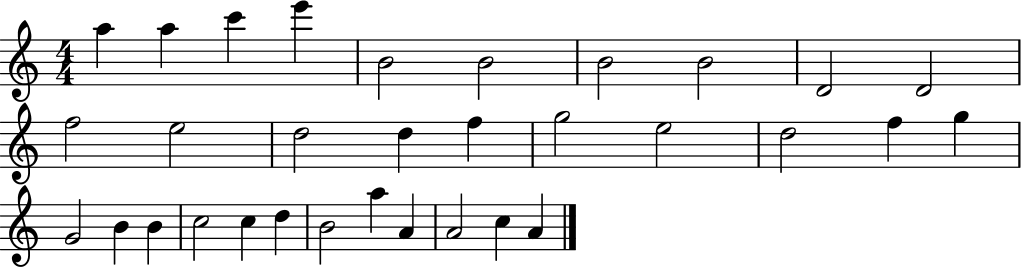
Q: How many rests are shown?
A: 0